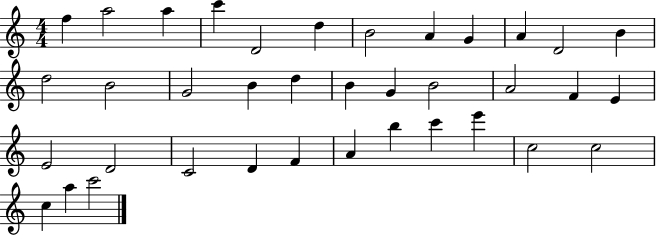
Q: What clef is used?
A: treble